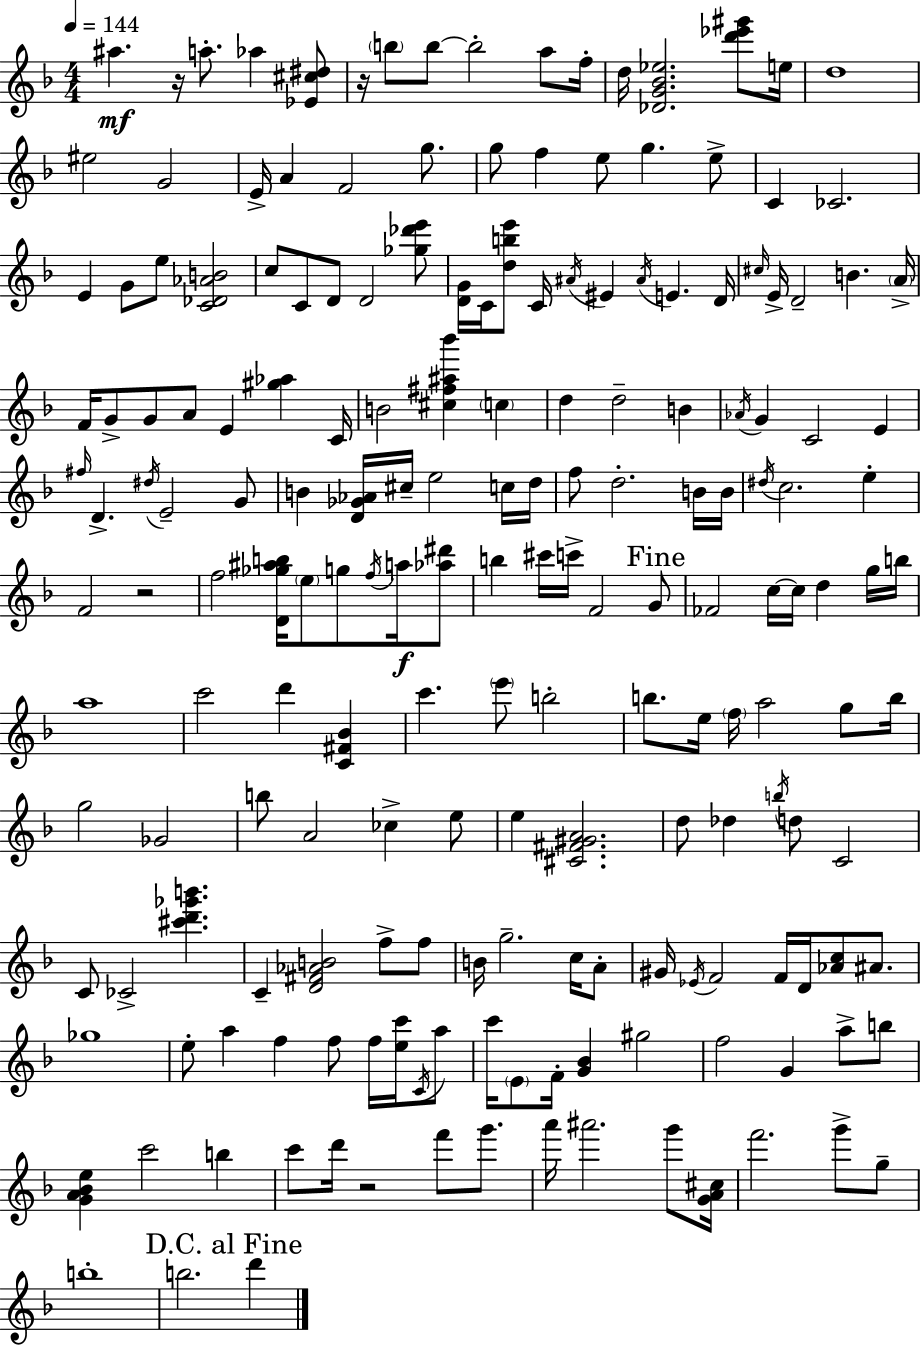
X:1
T:
M:4/4
L:1/8
Q:1/4=144
K:F
!mf!^a3 z/2 .=a3/2 _a2 [_E^c^d] | z/2 =b =b- .=b4 a .f/2 | d/2 [_DGB_e]6 [=d'_e'^g'] =e/2 | d8 |
^e4 G4 | !accent!E/2 A2 F4 g3/2 | g f2 e g3 !accent!e | C2 _C6 |
E2 G e [C_D_A=B]4 | c C D D4 [_g_d'e'] | [DG]/2 C/2 [d=be'] C/2 {/^A/2} ^E2 {/^A/2} =E3 D/2 | {^c/2} !accent!E/2 !tenuto!D4 =B3 !accent!A/2 |
F/2 !accent!G G A E2 [^g_a]2 C/2 | =B4 [^c^f^a_b']2 =c2 | d2 !tenuto!d4 =B2 | {/_A/2} G2 C4 E2 |
{^f/2} !accent!D3 {/^d/2} !tenuto!E4 G | =B2 [D_G_A]/2 !tenuto!^c/2 e4 =c/2 d/2 | f .d6 =B/2 =B/2 | {/^d/2} c6 .e2 |
F4 z4 | f4 [D_g^a=b]/2 e =g {/f/2} !f!=a/2 [_a^d'] | =b2 ^c'/2 !accent!=c'/2 F4 G "^Fine"| _F4 c/2- c/2 d2 g/2 =b/2 |
a8 | c'4 d'2 [C^FB]2 | c'3 e' .=b4 | =b3/2 e/2 f/2 a4 g =b/2 |
g4 _G4 | =b A4 !accent!_c2 e | e2 [^C^F^GA]6 | d _d2 {/=b/2} =d C4 |
C !accent!_C4 [^c'd'_g'=b']3 | !tenuto!C2 [D^F_A=B]4 !accent!=f =f | =B/2 !tenuto!g6 c/2 .A | ^G/2 {/_E/2} F4 F/2 D/2 [_Ac] ^A3/2 |
_g8 | .e a2 f2 f f/2 [ec']/2 {/C/2} a | c'/2 E .F/2 [GB]2 ^g4 | f4 G2 !accent!a =b |
[GABe]2 c'4 =b2 | c' d'/2 z4 f' g'3/2 | a'/2 ^a'6 g' [G=A^c]/2 | f'6 !accent!g' !tenuto!g |
.=b8 | =b6 d'2 "^D.C. al Fine"|]